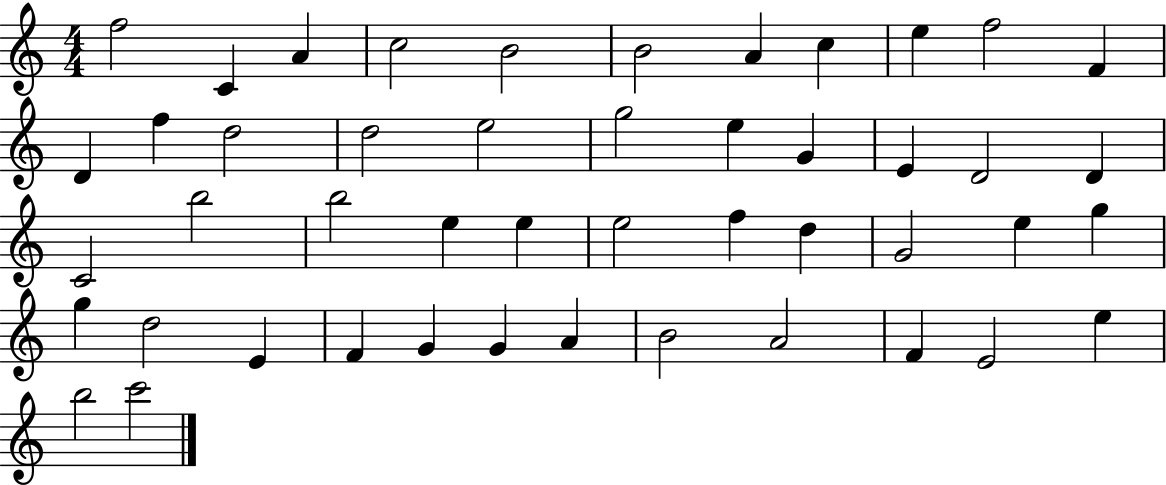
F5/h C4/q A4/q C5/h B4/h B4/h A4/q C5/q E5/q F5/h F4/q D4/q F5/q D5/h D5/h E5/h G5/h E5/q G4/q E4/q D4/h D4/q C4/h B5/h B5/h E5/q E5/q E5/h F5/q D5/q G4/h E5/q G5/q G5/q D5/h E4/q F4/q G4/q G4/q A4/q B4/h A4/h F4/q E4/h E5/q B5/h C6/h